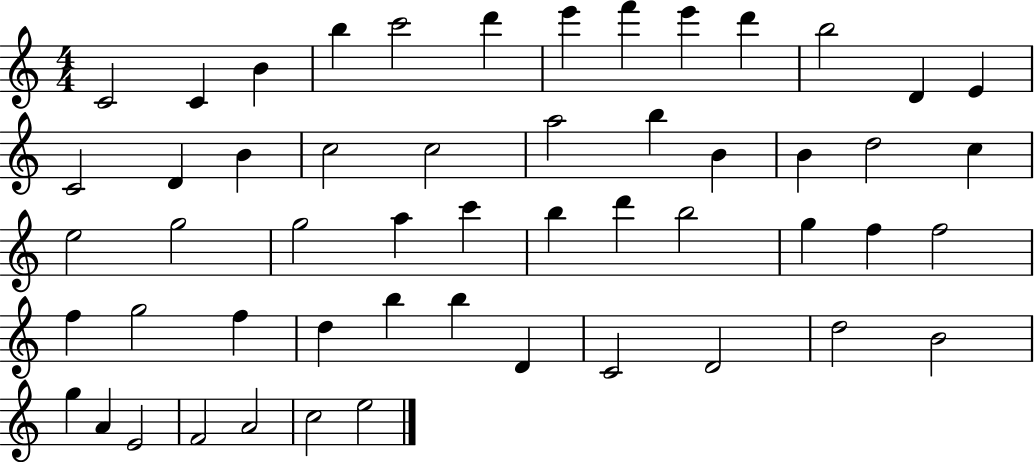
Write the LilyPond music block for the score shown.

{
  \clef treble
  \numericTimeSignature
  \time 4/4
  \key c \major
  c'2 c'4 b'4 | b''4 c'''2 d'''4 | e'''4 f'''4 e'''4 d'''4 | b''2 d'4 e'4 | \break c'2 d'4 b'4 | c''2 c''2 | a''2 b''4 b'4 | b'4 d''2 c''4 | \break e''2 g''2 | g''2 a''4 c'''4 | b''4 d'''4 b''2 | g''4 f''4 f''2 | \break f''4 g''2 f''4 | d''4 b''4 b''4 d'4 | c'2 d'2 | d''2 b'2 | \break g''4 a'4 e'2 | f'2 a'2 | c''2 e''2 | \bar "|."
}